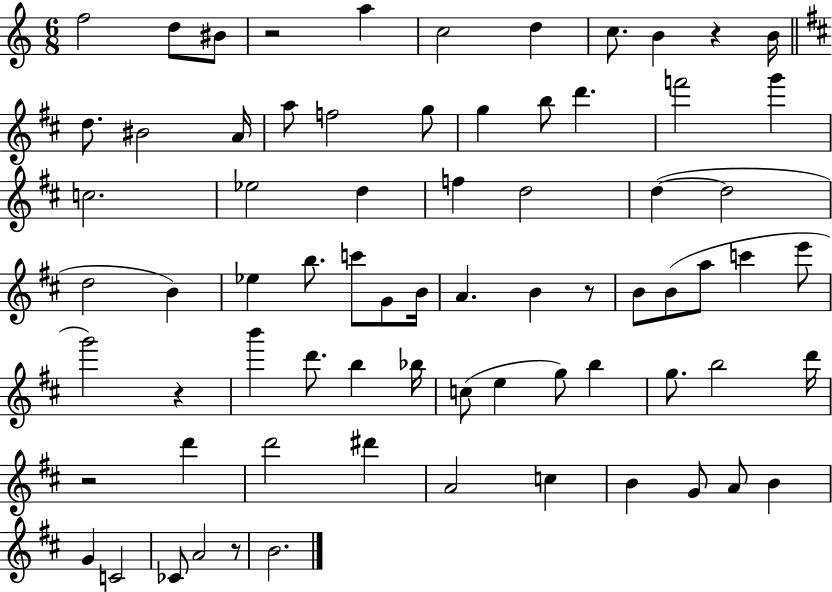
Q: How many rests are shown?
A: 6